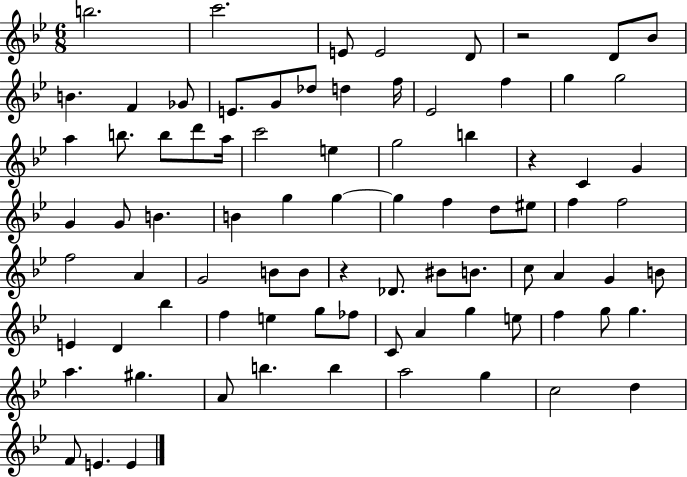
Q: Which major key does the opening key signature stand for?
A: Bb major